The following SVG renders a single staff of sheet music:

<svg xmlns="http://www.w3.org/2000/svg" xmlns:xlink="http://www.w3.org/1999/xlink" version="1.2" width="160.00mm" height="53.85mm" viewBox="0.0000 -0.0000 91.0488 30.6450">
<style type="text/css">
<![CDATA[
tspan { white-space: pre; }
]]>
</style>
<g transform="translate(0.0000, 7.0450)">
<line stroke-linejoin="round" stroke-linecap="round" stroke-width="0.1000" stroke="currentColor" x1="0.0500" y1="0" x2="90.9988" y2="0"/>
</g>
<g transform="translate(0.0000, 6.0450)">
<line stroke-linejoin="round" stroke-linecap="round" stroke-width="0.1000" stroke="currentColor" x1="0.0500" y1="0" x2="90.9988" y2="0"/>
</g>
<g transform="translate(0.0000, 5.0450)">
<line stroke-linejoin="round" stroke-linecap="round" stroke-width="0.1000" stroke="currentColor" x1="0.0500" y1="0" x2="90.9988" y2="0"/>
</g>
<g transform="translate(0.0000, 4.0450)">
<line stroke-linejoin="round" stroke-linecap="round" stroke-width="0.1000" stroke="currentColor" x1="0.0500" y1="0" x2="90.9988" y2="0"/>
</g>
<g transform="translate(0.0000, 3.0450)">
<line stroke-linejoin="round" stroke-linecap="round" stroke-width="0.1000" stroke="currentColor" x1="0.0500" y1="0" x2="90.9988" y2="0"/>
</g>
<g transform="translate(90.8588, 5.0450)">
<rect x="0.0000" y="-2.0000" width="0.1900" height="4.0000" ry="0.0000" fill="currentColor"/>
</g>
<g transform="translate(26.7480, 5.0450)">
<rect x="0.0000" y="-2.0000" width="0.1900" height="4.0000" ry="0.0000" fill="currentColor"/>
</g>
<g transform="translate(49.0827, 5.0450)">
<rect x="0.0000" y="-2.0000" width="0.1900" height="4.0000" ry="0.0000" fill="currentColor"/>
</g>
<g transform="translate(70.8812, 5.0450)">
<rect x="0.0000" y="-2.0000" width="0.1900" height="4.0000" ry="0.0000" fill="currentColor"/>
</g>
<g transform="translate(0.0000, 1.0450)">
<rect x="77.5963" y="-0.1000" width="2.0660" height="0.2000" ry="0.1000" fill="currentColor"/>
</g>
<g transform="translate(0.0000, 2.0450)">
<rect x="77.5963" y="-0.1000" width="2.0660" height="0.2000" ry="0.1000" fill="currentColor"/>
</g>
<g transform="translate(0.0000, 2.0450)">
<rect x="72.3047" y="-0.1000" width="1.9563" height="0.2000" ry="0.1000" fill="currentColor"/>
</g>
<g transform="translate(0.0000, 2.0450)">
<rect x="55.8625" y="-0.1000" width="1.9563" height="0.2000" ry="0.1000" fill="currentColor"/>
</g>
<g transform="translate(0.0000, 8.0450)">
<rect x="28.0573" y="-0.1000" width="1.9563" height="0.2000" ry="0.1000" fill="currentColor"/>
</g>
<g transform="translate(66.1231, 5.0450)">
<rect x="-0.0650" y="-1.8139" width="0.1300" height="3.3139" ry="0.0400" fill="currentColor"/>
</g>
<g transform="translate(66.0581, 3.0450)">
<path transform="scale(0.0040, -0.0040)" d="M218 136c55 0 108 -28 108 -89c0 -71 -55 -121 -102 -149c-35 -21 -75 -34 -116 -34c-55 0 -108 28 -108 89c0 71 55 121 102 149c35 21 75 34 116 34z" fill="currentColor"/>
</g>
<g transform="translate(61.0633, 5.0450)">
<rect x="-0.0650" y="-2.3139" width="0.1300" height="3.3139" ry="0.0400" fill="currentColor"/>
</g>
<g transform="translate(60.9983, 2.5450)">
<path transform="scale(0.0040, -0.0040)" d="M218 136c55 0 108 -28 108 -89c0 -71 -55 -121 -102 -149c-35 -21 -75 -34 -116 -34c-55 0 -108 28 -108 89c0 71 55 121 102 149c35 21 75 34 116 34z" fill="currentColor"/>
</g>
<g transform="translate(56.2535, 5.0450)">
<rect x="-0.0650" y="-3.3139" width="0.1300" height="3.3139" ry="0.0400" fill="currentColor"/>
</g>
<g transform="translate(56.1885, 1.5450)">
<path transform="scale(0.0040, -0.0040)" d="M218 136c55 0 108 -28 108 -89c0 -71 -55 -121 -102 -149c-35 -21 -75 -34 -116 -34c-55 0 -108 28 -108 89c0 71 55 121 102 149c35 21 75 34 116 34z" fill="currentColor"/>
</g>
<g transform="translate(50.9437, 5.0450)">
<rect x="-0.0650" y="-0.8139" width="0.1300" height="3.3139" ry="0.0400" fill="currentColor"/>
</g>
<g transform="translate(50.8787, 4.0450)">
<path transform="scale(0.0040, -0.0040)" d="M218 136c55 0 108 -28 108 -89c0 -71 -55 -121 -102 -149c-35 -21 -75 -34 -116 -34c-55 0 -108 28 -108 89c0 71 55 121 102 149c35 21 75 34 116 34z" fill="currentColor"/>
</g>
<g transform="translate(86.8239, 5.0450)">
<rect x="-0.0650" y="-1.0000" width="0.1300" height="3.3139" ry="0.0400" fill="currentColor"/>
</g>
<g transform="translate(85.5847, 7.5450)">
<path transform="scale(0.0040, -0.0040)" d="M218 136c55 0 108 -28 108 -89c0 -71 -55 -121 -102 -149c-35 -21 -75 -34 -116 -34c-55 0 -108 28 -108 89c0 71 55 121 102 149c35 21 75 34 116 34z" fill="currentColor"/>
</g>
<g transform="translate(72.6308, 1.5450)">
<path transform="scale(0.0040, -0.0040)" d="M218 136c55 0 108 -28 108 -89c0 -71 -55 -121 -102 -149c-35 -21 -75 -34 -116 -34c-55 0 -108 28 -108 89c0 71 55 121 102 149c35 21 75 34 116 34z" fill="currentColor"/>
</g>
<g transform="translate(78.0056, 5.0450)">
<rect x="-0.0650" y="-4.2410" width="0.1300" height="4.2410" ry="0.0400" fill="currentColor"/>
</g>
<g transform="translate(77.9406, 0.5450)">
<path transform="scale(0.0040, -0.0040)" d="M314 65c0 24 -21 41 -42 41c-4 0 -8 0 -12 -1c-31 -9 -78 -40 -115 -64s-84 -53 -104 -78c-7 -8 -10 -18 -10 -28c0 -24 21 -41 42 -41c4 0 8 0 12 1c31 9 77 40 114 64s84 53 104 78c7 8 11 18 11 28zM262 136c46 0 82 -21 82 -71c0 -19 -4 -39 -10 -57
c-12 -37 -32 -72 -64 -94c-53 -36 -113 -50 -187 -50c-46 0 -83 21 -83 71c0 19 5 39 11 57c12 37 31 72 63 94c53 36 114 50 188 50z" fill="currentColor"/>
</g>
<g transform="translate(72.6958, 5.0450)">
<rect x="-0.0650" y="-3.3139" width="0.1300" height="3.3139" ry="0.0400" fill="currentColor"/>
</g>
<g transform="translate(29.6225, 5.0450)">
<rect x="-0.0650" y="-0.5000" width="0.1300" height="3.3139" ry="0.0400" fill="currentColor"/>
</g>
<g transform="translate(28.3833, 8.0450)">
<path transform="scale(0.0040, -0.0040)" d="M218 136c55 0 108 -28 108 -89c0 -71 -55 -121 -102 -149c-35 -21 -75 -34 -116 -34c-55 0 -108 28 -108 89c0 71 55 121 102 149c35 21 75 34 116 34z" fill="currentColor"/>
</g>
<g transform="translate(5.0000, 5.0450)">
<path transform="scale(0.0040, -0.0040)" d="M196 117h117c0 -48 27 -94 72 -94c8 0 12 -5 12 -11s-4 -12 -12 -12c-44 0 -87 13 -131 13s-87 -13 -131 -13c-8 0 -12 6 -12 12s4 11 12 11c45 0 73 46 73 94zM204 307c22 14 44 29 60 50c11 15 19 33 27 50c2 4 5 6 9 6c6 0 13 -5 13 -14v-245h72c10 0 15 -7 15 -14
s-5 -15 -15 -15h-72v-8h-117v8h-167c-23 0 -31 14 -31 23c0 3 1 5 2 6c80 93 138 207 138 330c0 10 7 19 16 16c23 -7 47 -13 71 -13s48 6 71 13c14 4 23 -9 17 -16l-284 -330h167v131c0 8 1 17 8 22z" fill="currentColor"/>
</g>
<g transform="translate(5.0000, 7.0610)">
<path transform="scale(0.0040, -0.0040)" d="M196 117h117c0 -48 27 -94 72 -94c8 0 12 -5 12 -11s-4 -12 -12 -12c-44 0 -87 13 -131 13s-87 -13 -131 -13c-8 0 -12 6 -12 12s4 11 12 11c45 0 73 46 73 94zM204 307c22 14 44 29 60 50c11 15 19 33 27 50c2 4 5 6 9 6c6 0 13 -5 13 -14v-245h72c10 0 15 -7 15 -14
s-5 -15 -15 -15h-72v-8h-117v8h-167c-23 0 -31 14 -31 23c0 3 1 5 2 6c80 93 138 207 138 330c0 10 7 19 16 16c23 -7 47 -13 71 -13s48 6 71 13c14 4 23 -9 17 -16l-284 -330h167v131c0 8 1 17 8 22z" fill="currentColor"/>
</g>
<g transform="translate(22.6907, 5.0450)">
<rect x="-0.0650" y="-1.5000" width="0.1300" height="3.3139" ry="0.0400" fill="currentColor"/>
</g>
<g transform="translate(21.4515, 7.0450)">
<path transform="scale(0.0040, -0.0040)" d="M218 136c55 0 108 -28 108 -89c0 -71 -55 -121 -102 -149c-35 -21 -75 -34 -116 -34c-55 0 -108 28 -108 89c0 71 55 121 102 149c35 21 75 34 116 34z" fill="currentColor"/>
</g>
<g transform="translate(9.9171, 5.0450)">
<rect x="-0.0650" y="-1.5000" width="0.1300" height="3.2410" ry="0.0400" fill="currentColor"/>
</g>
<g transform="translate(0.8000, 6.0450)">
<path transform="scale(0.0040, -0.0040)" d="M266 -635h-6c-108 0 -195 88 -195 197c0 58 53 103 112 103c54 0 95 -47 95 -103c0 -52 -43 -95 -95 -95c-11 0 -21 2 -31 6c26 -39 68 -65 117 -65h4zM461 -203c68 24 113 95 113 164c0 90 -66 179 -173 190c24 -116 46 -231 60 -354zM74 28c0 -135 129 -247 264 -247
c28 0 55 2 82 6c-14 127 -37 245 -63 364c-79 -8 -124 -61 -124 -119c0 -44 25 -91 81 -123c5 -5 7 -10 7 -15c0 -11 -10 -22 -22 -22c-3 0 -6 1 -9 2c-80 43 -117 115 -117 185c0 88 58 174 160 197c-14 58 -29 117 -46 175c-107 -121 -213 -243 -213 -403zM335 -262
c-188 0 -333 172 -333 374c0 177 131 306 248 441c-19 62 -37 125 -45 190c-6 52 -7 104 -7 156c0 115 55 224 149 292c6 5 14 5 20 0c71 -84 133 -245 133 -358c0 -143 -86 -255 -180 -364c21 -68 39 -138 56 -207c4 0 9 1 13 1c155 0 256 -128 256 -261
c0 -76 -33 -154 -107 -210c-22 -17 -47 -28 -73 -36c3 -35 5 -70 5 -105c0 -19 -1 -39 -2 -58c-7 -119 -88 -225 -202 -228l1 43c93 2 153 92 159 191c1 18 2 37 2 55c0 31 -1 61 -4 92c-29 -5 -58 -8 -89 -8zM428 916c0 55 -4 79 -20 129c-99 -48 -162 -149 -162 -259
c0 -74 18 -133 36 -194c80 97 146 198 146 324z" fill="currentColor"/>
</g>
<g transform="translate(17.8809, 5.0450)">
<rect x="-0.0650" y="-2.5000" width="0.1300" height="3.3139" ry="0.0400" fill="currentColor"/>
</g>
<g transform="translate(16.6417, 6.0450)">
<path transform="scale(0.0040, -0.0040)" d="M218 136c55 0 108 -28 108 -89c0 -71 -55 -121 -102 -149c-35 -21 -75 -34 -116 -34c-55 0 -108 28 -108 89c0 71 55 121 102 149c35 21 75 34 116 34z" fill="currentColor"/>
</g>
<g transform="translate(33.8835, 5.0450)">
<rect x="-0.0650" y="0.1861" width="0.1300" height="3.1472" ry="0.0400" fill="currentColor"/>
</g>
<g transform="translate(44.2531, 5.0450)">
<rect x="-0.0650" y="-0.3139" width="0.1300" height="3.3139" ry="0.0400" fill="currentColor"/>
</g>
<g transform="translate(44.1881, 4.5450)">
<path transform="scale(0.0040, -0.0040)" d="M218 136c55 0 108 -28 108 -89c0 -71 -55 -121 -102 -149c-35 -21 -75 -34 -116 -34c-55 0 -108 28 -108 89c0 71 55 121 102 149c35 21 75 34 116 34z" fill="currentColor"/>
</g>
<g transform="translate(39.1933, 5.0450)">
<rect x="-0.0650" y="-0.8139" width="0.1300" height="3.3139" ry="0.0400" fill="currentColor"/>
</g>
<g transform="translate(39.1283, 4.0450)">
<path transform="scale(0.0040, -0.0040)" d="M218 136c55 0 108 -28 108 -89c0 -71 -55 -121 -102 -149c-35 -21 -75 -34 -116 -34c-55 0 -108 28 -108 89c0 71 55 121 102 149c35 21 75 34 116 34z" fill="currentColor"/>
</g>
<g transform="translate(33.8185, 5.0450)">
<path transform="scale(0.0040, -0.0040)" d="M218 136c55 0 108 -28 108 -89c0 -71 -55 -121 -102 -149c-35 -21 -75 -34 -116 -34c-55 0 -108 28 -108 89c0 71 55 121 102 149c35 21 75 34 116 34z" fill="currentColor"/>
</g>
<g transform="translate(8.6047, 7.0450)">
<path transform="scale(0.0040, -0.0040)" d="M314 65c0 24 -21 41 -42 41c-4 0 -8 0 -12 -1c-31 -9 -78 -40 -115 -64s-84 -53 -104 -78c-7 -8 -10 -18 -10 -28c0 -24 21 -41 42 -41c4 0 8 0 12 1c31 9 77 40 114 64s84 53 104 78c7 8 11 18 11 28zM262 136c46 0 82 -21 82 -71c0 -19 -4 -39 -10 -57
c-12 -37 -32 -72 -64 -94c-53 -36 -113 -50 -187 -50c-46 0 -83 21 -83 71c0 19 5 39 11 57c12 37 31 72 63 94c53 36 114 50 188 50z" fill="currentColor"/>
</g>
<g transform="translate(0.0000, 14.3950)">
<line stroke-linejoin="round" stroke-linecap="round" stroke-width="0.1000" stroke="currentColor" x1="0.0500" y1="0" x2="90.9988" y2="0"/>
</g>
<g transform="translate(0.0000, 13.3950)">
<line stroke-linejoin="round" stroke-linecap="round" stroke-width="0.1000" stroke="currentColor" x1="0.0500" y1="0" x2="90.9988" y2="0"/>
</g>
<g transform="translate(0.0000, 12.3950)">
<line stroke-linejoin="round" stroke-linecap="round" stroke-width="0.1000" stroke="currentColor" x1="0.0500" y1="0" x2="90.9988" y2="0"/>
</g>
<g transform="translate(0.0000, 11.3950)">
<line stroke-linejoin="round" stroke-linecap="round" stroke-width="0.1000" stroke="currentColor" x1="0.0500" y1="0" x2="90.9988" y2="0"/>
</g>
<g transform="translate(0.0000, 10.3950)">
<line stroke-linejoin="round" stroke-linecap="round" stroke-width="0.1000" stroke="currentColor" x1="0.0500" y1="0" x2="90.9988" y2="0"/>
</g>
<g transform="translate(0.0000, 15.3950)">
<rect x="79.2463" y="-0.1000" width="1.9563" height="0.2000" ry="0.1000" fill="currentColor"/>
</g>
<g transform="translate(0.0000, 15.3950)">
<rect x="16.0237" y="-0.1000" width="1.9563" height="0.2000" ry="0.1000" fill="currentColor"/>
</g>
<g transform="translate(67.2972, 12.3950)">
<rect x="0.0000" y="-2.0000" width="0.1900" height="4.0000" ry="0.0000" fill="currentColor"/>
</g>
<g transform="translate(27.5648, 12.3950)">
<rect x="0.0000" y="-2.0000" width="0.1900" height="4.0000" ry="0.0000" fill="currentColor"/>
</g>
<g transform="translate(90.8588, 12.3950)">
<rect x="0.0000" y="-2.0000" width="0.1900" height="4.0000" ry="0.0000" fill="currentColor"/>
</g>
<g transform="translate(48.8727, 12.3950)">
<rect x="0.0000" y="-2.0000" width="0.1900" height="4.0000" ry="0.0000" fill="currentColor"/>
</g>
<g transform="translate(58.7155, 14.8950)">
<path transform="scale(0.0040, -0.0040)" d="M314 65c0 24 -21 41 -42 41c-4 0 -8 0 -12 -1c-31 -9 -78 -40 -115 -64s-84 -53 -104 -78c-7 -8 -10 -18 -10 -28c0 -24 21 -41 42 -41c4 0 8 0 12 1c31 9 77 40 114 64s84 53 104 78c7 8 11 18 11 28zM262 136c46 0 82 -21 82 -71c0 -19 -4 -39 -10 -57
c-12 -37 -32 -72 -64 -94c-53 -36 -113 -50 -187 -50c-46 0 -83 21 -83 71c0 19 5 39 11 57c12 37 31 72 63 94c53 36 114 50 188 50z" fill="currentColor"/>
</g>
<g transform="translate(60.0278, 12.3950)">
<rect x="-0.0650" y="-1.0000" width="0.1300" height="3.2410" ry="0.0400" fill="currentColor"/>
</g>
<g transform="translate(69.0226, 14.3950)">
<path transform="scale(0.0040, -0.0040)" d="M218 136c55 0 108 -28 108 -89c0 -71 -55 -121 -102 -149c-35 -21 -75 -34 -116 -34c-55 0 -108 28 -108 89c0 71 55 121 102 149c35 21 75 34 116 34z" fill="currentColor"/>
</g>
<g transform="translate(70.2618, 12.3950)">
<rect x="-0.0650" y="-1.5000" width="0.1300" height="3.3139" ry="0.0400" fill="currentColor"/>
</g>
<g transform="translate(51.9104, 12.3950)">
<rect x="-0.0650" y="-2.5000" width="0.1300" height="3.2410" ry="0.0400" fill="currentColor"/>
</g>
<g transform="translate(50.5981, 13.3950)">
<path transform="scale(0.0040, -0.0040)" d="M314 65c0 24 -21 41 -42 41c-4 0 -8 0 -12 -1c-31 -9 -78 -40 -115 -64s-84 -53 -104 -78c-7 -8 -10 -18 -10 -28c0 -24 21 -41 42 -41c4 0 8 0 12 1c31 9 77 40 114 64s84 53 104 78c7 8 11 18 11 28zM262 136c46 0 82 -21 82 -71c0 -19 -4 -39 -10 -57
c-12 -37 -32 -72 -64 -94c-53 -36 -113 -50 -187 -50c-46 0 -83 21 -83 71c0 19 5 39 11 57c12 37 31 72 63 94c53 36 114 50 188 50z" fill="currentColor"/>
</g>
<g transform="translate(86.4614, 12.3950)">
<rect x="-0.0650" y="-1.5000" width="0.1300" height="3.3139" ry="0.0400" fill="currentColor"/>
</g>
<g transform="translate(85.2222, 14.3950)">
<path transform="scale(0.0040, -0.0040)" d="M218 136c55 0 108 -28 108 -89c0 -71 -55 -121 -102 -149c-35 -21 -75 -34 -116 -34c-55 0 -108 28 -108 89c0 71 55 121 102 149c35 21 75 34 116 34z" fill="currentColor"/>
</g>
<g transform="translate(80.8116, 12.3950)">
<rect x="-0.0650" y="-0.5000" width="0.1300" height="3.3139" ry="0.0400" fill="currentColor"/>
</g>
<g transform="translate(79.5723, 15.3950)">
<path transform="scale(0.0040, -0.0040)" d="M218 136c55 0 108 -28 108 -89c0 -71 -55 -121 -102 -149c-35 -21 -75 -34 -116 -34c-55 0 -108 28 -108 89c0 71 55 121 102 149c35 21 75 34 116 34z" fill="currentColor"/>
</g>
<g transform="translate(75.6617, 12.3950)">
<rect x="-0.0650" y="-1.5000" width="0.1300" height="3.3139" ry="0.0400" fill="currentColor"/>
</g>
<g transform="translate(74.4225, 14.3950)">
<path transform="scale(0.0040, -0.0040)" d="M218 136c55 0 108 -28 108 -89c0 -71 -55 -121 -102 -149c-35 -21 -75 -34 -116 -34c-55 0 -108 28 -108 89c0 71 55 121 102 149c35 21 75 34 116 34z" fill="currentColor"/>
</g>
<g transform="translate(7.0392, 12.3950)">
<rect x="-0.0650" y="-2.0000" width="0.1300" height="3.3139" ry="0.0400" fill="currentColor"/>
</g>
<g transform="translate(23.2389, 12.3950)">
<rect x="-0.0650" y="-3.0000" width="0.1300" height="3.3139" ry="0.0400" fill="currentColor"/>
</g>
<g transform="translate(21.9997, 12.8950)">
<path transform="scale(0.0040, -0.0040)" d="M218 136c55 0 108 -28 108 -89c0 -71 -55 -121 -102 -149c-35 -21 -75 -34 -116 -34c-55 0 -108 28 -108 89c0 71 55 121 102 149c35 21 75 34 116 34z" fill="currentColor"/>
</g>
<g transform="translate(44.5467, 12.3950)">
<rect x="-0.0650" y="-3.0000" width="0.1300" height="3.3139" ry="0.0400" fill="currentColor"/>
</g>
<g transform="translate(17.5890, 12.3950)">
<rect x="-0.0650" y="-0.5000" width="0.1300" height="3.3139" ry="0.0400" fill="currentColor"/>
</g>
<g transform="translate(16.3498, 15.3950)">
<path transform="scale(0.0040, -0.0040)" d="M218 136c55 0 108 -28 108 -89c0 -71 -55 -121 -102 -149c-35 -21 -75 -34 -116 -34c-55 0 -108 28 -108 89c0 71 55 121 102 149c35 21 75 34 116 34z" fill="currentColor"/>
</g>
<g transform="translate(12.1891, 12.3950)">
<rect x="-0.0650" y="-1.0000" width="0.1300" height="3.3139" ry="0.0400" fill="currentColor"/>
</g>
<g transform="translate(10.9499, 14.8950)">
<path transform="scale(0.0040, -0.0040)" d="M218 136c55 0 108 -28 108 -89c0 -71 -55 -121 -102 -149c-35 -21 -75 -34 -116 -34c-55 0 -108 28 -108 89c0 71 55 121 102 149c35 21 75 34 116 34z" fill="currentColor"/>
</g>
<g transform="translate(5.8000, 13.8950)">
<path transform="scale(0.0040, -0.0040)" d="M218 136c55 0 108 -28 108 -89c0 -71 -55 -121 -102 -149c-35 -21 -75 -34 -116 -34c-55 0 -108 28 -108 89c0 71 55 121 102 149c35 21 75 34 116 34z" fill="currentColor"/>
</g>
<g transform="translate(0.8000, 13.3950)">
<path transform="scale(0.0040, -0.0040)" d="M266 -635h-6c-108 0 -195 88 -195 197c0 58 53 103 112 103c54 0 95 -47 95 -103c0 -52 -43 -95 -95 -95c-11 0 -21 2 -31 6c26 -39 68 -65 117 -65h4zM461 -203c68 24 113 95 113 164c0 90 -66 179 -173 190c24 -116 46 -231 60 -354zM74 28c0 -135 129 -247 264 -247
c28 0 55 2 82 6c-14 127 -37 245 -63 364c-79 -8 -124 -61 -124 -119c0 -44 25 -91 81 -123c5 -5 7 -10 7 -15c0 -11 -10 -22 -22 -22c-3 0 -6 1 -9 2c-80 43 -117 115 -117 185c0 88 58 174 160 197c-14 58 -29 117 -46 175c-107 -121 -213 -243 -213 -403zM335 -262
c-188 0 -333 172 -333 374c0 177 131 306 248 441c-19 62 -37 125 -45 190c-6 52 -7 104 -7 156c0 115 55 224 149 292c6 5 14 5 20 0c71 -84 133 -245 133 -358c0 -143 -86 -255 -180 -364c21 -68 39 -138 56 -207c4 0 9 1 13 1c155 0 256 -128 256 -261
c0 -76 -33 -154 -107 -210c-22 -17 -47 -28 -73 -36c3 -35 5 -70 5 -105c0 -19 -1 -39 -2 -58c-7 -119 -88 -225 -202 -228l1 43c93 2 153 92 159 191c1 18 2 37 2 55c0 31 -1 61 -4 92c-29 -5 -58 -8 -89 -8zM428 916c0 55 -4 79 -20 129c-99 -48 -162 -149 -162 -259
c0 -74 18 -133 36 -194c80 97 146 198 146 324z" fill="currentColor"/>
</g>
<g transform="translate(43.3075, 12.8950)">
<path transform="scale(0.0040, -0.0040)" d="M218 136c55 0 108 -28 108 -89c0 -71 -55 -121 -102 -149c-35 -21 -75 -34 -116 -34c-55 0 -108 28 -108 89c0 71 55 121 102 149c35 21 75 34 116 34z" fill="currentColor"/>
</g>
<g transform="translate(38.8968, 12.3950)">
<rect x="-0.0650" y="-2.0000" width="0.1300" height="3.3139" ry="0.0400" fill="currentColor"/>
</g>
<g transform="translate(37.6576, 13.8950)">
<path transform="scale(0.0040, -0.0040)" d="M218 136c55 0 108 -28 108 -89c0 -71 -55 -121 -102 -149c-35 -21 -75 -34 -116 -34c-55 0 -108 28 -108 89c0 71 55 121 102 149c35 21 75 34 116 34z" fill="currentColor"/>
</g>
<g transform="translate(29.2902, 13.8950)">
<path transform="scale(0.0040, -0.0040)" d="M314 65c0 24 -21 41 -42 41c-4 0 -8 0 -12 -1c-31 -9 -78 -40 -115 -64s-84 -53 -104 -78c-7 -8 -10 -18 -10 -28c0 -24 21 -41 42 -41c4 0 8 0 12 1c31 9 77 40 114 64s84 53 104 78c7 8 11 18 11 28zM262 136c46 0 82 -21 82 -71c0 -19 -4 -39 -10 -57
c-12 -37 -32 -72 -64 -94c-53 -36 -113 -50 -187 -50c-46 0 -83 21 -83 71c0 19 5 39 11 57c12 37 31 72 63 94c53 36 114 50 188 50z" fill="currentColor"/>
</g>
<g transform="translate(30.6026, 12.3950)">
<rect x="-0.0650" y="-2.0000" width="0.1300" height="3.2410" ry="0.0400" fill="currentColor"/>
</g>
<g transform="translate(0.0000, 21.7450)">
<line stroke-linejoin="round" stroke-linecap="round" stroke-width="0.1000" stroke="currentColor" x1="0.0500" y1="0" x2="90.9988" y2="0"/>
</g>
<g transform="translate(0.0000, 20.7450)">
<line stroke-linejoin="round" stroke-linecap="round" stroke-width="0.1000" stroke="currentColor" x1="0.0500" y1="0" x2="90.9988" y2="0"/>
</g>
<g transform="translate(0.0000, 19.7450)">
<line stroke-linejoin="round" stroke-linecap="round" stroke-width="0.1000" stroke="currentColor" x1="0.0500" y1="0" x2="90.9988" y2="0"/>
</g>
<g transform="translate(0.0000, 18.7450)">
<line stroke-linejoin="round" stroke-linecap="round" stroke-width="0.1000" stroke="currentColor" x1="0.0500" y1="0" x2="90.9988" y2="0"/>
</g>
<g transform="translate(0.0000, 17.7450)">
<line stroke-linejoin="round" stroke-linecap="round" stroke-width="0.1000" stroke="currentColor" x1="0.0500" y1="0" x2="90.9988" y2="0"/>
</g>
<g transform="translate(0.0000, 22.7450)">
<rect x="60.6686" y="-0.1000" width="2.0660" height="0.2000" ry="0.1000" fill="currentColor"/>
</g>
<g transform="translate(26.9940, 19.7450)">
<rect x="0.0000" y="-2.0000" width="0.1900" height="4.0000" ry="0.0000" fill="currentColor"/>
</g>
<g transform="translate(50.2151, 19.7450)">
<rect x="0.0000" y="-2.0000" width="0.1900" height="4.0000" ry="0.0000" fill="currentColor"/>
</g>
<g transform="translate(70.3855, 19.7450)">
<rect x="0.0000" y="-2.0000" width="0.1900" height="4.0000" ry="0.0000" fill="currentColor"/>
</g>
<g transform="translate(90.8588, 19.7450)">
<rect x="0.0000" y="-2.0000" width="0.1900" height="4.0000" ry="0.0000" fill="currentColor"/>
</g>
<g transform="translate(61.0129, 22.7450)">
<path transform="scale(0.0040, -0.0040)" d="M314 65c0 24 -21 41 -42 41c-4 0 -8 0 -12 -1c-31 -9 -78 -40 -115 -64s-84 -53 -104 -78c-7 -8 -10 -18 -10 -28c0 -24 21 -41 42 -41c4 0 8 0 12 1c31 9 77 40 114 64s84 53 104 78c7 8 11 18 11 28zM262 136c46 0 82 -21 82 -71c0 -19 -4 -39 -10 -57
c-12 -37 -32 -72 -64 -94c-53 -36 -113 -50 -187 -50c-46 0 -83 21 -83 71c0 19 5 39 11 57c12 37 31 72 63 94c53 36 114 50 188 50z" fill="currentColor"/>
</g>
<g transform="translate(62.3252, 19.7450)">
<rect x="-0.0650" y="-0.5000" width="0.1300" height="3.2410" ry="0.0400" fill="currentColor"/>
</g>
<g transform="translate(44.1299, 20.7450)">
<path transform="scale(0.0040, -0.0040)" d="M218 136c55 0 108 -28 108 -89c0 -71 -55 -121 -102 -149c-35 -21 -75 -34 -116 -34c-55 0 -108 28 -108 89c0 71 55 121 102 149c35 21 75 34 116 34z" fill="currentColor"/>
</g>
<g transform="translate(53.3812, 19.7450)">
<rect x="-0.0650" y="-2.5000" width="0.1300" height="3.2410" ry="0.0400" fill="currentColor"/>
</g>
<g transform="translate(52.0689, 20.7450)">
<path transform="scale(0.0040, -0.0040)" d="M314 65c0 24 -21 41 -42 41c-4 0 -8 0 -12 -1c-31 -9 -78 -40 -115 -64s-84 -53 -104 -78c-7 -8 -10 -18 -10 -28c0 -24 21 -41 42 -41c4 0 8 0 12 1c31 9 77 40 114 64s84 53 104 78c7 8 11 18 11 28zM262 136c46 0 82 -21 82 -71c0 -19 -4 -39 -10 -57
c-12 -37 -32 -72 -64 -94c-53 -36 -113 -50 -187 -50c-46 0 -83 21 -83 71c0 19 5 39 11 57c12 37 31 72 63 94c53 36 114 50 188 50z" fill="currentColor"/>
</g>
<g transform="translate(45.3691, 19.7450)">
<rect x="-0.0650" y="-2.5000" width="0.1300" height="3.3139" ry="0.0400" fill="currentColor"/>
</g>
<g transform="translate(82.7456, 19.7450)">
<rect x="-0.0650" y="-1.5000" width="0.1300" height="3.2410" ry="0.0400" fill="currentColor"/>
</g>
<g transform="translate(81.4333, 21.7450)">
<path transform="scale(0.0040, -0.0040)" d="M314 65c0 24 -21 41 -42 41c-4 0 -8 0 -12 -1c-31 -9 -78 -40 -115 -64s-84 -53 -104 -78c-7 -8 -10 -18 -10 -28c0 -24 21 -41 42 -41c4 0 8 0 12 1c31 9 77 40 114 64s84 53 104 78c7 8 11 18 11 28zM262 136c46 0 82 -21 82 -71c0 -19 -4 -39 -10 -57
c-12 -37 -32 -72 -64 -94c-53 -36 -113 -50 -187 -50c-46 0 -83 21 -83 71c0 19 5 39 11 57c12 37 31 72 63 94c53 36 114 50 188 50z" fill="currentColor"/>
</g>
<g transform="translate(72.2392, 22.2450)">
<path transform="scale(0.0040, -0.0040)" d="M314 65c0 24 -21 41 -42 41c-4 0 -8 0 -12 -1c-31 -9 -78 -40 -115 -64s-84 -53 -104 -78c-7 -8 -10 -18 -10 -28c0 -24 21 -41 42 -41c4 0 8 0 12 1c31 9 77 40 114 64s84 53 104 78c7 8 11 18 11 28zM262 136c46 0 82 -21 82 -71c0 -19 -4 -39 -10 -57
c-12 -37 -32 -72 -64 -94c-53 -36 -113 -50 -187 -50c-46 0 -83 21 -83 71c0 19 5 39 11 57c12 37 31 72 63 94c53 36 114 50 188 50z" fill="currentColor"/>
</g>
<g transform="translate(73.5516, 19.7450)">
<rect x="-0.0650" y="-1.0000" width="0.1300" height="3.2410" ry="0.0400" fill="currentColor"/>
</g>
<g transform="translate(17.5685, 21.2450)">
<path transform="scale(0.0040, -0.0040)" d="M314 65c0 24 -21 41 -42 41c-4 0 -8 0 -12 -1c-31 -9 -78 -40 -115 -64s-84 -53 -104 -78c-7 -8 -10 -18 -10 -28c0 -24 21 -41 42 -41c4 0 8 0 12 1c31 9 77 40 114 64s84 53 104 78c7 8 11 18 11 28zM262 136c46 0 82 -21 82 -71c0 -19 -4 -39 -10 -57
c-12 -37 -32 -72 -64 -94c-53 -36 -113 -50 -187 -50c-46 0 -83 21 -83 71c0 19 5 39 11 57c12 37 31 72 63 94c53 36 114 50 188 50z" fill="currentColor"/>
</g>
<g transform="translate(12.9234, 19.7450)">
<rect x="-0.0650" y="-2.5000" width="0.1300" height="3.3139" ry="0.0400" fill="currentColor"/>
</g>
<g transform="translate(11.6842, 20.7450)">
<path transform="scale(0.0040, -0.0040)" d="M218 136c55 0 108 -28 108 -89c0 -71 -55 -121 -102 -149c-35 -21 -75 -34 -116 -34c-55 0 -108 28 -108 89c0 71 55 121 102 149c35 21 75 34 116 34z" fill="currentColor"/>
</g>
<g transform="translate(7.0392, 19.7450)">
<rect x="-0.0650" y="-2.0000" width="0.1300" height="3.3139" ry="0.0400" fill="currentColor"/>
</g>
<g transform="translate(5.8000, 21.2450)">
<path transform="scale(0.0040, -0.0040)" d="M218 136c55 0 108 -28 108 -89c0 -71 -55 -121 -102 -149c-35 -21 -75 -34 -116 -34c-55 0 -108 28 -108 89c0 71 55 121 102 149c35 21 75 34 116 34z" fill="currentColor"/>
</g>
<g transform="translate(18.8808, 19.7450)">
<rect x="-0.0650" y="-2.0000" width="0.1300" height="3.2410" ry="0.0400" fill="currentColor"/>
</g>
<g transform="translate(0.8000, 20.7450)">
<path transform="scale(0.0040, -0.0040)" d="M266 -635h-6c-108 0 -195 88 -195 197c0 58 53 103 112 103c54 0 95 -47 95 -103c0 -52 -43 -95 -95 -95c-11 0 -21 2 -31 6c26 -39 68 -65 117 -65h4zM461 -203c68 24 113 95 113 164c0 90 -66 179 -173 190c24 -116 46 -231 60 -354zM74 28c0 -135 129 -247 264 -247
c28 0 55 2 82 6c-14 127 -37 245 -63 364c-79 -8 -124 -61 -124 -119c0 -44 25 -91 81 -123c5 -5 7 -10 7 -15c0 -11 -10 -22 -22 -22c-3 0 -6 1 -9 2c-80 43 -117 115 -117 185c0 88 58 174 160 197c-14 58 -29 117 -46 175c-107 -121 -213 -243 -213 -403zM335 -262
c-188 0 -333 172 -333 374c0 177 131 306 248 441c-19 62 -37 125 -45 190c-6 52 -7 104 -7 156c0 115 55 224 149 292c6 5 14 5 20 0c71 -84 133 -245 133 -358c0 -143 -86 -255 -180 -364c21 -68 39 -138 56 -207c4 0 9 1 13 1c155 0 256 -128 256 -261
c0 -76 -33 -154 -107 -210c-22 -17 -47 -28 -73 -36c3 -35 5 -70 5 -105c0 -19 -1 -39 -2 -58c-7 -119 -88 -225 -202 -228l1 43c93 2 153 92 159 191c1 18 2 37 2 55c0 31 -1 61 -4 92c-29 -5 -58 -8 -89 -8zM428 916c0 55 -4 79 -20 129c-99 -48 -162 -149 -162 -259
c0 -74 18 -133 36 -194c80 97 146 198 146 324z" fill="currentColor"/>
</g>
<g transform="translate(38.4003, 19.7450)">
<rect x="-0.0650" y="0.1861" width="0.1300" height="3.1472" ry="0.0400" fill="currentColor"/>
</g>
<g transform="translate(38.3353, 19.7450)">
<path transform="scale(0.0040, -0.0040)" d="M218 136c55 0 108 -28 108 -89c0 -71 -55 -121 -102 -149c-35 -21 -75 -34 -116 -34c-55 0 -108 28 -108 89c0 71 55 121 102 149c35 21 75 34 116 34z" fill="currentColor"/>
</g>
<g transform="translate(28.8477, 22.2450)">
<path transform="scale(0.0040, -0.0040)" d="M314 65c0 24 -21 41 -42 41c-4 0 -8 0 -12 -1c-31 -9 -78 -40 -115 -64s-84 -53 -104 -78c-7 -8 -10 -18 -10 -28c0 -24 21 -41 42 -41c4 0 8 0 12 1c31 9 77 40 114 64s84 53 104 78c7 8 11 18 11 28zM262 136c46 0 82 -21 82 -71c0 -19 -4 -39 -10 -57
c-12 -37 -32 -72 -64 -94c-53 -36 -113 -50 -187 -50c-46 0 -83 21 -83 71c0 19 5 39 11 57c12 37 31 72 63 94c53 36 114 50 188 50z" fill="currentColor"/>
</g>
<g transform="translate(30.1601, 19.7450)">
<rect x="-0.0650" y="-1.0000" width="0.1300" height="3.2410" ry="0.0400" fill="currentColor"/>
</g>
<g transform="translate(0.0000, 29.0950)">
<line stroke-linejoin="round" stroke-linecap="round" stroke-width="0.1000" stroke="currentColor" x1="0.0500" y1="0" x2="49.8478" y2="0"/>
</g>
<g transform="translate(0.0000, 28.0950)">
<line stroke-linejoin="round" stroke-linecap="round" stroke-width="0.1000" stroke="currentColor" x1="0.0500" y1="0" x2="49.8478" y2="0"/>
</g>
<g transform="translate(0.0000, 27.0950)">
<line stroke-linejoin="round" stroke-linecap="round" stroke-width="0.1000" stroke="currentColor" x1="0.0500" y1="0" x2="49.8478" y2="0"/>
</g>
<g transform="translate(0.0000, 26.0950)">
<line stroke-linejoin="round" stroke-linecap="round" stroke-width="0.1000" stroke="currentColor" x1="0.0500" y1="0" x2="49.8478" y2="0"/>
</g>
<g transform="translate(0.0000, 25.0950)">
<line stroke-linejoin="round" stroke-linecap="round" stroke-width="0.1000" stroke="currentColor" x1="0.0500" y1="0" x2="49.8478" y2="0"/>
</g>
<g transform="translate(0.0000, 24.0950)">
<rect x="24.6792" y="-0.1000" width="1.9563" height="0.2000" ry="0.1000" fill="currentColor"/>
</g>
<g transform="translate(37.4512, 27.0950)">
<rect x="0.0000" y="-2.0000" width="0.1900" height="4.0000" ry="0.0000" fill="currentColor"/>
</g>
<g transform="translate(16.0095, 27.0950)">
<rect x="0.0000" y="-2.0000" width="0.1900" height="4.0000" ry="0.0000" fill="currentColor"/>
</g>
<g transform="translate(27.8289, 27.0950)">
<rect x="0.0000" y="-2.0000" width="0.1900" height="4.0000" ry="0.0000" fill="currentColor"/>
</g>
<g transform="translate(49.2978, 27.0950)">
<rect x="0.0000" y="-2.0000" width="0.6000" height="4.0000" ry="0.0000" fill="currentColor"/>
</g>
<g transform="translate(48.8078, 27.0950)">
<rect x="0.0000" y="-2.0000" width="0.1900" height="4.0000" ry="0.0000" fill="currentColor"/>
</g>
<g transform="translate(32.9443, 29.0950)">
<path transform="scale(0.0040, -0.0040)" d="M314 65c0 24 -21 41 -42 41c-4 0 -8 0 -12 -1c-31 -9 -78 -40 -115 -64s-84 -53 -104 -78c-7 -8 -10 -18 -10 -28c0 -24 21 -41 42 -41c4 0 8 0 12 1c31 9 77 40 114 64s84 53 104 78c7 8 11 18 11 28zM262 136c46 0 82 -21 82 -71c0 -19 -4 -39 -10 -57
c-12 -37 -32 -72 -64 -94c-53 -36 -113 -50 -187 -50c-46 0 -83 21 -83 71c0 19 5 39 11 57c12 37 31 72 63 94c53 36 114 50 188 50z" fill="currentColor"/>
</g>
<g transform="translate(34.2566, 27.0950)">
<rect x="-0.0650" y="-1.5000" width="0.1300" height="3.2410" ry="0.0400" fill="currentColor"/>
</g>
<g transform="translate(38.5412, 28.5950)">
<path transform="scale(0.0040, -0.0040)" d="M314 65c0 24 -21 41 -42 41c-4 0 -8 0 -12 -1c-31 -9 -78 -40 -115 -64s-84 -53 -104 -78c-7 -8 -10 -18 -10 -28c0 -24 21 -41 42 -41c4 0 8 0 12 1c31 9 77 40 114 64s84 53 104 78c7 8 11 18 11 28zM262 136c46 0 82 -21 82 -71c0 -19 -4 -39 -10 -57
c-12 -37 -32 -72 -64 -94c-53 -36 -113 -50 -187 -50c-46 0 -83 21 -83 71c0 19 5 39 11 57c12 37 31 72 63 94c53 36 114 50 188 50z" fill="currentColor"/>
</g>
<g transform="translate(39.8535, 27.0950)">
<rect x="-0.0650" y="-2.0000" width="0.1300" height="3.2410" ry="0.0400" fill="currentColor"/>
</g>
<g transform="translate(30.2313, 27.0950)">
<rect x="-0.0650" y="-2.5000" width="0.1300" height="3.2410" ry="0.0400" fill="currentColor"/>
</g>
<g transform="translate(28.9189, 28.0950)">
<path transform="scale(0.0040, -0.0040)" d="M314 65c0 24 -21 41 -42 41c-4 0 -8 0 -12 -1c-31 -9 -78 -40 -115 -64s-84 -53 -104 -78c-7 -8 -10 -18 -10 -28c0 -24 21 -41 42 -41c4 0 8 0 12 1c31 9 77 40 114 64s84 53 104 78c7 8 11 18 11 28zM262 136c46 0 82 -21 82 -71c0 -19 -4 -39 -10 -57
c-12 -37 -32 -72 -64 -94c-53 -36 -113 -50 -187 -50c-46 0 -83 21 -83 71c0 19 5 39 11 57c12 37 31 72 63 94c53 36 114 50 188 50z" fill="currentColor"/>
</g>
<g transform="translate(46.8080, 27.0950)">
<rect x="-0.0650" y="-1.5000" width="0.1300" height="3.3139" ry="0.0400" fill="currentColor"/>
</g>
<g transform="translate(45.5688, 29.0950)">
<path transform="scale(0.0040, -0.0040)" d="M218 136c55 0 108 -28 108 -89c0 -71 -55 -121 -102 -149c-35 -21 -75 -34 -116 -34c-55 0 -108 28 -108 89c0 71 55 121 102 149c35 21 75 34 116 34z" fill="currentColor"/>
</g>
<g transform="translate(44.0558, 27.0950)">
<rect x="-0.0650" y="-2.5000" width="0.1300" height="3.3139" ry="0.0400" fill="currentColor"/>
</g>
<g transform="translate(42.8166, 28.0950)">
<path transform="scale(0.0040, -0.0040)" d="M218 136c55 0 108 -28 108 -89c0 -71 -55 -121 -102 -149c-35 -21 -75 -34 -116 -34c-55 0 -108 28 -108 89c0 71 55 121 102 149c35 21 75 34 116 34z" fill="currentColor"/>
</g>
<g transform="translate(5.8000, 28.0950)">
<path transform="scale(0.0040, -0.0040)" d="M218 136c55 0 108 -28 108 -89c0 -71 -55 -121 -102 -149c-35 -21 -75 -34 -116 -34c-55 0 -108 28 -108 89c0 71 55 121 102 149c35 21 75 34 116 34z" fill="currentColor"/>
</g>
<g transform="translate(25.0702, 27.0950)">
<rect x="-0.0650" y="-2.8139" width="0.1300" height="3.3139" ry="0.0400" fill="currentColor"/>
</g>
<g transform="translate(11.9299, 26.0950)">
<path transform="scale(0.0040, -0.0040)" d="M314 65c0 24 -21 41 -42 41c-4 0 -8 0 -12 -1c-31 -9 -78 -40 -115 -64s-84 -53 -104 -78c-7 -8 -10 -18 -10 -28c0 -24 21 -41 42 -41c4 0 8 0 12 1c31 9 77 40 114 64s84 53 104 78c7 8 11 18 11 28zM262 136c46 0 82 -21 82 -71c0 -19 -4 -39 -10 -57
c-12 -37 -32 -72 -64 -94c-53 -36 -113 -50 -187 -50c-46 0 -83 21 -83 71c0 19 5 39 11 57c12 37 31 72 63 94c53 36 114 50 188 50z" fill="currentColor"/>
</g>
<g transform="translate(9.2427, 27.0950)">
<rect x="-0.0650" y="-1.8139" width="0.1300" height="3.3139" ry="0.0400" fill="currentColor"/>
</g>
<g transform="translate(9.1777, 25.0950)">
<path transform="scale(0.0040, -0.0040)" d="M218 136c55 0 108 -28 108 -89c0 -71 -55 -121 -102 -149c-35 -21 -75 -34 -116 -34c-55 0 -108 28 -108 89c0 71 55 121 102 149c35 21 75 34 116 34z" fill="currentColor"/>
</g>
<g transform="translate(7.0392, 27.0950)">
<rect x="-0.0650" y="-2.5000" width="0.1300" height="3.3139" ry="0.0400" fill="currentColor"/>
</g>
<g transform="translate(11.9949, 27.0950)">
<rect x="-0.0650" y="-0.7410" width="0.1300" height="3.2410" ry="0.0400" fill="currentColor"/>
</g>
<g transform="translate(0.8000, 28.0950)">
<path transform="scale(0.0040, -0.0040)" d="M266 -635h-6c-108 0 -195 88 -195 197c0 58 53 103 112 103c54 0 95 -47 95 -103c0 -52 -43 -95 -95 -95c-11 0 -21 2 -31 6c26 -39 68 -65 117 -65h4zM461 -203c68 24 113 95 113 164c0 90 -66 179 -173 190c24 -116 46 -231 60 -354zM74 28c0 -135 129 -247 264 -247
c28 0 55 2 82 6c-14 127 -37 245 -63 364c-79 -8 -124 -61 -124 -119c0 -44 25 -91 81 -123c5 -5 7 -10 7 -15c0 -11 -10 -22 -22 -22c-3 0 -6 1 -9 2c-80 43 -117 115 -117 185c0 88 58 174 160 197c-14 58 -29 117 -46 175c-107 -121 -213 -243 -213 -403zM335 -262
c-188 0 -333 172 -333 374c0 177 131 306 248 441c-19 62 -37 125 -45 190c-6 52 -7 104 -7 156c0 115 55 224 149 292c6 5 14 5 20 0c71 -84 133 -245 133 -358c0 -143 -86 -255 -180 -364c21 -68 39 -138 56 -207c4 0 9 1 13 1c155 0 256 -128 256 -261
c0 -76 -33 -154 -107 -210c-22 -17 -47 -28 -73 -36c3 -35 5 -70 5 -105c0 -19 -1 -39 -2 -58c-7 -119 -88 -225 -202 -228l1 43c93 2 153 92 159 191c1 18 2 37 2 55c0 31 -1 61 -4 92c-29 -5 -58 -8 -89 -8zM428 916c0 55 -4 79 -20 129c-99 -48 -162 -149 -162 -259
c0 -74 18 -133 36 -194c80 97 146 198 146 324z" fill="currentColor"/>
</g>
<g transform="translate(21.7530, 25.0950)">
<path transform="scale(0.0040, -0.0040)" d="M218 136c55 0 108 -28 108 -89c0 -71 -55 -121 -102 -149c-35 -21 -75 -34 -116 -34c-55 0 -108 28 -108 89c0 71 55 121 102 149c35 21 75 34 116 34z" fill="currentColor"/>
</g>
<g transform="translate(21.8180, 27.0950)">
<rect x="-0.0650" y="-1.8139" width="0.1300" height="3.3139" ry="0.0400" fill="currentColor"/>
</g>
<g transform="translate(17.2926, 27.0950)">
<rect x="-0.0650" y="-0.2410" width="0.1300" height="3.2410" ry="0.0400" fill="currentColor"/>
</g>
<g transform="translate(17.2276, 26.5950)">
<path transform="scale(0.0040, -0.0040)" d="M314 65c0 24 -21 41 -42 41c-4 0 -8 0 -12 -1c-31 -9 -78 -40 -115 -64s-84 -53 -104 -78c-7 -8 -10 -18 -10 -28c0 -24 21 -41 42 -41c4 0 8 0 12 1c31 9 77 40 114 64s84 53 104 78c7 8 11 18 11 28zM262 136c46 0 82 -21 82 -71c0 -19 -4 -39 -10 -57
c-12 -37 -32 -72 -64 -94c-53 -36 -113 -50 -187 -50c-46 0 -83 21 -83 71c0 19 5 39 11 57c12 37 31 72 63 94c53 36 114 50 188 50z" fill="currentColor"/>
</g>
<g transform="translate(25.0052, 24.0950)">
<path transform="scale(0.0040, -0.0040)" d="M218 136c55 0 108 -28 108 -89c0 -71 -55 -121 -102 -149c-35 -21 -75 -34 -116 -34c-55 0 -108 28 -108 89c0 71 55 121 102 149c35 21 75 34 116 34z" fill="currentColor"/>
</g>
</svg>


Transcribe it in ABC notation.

X:1
T:
M:4/4
L:1/8
K:C
E4 G2 E2 | C2 B2 d2 c2 | d2 b2 g2 f2 | b2 d'4 D2 |
F2 D2 C2 A2 | F4 F2 A2 | G4 D4 | E2 E2 C2 E2 |
F2 G2 F4 | D4 B2 G2 | G4 C4 | D4 E4 |
G2 f2 d4 | c4 f2 a2 | G4 E4 | F4 G2 E2 |]